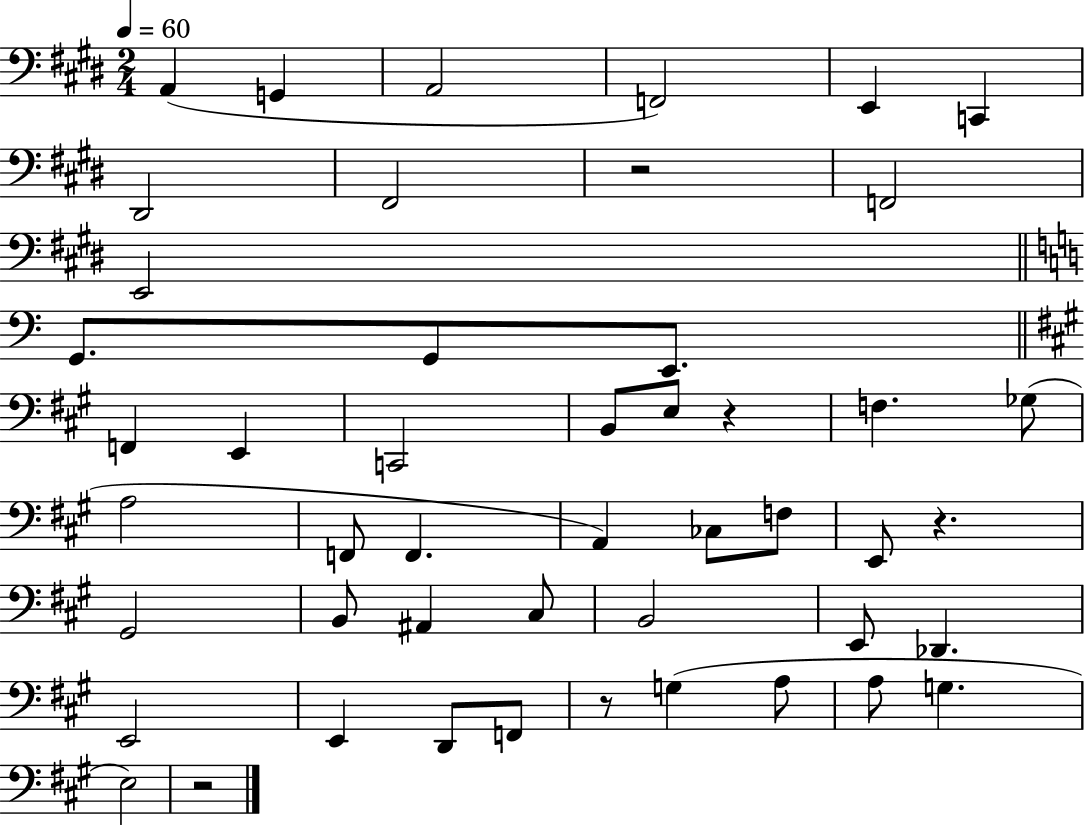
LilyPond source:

{
  \clef bass
  \numericTimeSignature
  \time 2/4
  \key e \major
  \tempo 4 = 60
  a,4( g,4 | a,2 | f,2) | e,4 c,4 | \break dis,2 | fis,2 | r2 | f,2 | \break e,2 | \bar "||" \break \key c \major g,8. g,8 e,8. | \bar "||" \break \key a \major f,4 e,4 | c,2 | b,8 e8 r4 | f4. ges8( | \break a2 | f,8 f,4. | a,4) ces8 f8 | e,8 r4. | \break gis,2 | b,8 ais,4 cis8 | b,2 | e,8 des,4. | \break e,2 | e,4 d,8 f,8 | r8 g4( a8 | a8 g4. | \break e2) | r2 | \bar "|."
}